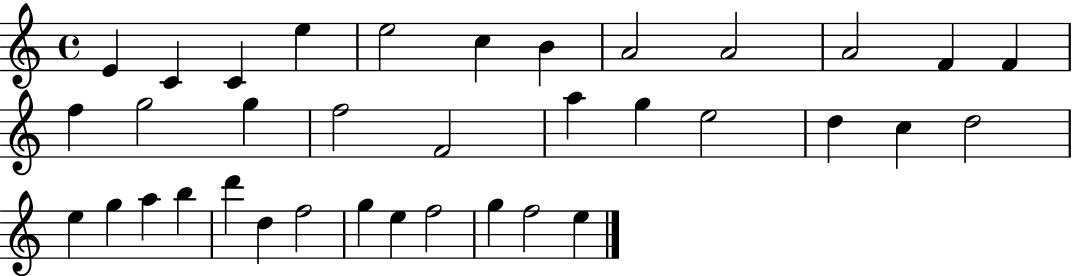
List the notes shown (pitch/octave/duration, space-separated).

E4/q C4/q C4/q E5/q E5/h C5/q B4/q A4/h A4/h A4/h F4/q F4/q F5/q G5/h G5/q F5/h F4/h A5/q G5/q E5/h D5/q C5/q D5/h E5/q G5/q A5/q B5/q D6/q D5/q F5/h G5/q E5/q F5/h G5/q F5/h E5/q